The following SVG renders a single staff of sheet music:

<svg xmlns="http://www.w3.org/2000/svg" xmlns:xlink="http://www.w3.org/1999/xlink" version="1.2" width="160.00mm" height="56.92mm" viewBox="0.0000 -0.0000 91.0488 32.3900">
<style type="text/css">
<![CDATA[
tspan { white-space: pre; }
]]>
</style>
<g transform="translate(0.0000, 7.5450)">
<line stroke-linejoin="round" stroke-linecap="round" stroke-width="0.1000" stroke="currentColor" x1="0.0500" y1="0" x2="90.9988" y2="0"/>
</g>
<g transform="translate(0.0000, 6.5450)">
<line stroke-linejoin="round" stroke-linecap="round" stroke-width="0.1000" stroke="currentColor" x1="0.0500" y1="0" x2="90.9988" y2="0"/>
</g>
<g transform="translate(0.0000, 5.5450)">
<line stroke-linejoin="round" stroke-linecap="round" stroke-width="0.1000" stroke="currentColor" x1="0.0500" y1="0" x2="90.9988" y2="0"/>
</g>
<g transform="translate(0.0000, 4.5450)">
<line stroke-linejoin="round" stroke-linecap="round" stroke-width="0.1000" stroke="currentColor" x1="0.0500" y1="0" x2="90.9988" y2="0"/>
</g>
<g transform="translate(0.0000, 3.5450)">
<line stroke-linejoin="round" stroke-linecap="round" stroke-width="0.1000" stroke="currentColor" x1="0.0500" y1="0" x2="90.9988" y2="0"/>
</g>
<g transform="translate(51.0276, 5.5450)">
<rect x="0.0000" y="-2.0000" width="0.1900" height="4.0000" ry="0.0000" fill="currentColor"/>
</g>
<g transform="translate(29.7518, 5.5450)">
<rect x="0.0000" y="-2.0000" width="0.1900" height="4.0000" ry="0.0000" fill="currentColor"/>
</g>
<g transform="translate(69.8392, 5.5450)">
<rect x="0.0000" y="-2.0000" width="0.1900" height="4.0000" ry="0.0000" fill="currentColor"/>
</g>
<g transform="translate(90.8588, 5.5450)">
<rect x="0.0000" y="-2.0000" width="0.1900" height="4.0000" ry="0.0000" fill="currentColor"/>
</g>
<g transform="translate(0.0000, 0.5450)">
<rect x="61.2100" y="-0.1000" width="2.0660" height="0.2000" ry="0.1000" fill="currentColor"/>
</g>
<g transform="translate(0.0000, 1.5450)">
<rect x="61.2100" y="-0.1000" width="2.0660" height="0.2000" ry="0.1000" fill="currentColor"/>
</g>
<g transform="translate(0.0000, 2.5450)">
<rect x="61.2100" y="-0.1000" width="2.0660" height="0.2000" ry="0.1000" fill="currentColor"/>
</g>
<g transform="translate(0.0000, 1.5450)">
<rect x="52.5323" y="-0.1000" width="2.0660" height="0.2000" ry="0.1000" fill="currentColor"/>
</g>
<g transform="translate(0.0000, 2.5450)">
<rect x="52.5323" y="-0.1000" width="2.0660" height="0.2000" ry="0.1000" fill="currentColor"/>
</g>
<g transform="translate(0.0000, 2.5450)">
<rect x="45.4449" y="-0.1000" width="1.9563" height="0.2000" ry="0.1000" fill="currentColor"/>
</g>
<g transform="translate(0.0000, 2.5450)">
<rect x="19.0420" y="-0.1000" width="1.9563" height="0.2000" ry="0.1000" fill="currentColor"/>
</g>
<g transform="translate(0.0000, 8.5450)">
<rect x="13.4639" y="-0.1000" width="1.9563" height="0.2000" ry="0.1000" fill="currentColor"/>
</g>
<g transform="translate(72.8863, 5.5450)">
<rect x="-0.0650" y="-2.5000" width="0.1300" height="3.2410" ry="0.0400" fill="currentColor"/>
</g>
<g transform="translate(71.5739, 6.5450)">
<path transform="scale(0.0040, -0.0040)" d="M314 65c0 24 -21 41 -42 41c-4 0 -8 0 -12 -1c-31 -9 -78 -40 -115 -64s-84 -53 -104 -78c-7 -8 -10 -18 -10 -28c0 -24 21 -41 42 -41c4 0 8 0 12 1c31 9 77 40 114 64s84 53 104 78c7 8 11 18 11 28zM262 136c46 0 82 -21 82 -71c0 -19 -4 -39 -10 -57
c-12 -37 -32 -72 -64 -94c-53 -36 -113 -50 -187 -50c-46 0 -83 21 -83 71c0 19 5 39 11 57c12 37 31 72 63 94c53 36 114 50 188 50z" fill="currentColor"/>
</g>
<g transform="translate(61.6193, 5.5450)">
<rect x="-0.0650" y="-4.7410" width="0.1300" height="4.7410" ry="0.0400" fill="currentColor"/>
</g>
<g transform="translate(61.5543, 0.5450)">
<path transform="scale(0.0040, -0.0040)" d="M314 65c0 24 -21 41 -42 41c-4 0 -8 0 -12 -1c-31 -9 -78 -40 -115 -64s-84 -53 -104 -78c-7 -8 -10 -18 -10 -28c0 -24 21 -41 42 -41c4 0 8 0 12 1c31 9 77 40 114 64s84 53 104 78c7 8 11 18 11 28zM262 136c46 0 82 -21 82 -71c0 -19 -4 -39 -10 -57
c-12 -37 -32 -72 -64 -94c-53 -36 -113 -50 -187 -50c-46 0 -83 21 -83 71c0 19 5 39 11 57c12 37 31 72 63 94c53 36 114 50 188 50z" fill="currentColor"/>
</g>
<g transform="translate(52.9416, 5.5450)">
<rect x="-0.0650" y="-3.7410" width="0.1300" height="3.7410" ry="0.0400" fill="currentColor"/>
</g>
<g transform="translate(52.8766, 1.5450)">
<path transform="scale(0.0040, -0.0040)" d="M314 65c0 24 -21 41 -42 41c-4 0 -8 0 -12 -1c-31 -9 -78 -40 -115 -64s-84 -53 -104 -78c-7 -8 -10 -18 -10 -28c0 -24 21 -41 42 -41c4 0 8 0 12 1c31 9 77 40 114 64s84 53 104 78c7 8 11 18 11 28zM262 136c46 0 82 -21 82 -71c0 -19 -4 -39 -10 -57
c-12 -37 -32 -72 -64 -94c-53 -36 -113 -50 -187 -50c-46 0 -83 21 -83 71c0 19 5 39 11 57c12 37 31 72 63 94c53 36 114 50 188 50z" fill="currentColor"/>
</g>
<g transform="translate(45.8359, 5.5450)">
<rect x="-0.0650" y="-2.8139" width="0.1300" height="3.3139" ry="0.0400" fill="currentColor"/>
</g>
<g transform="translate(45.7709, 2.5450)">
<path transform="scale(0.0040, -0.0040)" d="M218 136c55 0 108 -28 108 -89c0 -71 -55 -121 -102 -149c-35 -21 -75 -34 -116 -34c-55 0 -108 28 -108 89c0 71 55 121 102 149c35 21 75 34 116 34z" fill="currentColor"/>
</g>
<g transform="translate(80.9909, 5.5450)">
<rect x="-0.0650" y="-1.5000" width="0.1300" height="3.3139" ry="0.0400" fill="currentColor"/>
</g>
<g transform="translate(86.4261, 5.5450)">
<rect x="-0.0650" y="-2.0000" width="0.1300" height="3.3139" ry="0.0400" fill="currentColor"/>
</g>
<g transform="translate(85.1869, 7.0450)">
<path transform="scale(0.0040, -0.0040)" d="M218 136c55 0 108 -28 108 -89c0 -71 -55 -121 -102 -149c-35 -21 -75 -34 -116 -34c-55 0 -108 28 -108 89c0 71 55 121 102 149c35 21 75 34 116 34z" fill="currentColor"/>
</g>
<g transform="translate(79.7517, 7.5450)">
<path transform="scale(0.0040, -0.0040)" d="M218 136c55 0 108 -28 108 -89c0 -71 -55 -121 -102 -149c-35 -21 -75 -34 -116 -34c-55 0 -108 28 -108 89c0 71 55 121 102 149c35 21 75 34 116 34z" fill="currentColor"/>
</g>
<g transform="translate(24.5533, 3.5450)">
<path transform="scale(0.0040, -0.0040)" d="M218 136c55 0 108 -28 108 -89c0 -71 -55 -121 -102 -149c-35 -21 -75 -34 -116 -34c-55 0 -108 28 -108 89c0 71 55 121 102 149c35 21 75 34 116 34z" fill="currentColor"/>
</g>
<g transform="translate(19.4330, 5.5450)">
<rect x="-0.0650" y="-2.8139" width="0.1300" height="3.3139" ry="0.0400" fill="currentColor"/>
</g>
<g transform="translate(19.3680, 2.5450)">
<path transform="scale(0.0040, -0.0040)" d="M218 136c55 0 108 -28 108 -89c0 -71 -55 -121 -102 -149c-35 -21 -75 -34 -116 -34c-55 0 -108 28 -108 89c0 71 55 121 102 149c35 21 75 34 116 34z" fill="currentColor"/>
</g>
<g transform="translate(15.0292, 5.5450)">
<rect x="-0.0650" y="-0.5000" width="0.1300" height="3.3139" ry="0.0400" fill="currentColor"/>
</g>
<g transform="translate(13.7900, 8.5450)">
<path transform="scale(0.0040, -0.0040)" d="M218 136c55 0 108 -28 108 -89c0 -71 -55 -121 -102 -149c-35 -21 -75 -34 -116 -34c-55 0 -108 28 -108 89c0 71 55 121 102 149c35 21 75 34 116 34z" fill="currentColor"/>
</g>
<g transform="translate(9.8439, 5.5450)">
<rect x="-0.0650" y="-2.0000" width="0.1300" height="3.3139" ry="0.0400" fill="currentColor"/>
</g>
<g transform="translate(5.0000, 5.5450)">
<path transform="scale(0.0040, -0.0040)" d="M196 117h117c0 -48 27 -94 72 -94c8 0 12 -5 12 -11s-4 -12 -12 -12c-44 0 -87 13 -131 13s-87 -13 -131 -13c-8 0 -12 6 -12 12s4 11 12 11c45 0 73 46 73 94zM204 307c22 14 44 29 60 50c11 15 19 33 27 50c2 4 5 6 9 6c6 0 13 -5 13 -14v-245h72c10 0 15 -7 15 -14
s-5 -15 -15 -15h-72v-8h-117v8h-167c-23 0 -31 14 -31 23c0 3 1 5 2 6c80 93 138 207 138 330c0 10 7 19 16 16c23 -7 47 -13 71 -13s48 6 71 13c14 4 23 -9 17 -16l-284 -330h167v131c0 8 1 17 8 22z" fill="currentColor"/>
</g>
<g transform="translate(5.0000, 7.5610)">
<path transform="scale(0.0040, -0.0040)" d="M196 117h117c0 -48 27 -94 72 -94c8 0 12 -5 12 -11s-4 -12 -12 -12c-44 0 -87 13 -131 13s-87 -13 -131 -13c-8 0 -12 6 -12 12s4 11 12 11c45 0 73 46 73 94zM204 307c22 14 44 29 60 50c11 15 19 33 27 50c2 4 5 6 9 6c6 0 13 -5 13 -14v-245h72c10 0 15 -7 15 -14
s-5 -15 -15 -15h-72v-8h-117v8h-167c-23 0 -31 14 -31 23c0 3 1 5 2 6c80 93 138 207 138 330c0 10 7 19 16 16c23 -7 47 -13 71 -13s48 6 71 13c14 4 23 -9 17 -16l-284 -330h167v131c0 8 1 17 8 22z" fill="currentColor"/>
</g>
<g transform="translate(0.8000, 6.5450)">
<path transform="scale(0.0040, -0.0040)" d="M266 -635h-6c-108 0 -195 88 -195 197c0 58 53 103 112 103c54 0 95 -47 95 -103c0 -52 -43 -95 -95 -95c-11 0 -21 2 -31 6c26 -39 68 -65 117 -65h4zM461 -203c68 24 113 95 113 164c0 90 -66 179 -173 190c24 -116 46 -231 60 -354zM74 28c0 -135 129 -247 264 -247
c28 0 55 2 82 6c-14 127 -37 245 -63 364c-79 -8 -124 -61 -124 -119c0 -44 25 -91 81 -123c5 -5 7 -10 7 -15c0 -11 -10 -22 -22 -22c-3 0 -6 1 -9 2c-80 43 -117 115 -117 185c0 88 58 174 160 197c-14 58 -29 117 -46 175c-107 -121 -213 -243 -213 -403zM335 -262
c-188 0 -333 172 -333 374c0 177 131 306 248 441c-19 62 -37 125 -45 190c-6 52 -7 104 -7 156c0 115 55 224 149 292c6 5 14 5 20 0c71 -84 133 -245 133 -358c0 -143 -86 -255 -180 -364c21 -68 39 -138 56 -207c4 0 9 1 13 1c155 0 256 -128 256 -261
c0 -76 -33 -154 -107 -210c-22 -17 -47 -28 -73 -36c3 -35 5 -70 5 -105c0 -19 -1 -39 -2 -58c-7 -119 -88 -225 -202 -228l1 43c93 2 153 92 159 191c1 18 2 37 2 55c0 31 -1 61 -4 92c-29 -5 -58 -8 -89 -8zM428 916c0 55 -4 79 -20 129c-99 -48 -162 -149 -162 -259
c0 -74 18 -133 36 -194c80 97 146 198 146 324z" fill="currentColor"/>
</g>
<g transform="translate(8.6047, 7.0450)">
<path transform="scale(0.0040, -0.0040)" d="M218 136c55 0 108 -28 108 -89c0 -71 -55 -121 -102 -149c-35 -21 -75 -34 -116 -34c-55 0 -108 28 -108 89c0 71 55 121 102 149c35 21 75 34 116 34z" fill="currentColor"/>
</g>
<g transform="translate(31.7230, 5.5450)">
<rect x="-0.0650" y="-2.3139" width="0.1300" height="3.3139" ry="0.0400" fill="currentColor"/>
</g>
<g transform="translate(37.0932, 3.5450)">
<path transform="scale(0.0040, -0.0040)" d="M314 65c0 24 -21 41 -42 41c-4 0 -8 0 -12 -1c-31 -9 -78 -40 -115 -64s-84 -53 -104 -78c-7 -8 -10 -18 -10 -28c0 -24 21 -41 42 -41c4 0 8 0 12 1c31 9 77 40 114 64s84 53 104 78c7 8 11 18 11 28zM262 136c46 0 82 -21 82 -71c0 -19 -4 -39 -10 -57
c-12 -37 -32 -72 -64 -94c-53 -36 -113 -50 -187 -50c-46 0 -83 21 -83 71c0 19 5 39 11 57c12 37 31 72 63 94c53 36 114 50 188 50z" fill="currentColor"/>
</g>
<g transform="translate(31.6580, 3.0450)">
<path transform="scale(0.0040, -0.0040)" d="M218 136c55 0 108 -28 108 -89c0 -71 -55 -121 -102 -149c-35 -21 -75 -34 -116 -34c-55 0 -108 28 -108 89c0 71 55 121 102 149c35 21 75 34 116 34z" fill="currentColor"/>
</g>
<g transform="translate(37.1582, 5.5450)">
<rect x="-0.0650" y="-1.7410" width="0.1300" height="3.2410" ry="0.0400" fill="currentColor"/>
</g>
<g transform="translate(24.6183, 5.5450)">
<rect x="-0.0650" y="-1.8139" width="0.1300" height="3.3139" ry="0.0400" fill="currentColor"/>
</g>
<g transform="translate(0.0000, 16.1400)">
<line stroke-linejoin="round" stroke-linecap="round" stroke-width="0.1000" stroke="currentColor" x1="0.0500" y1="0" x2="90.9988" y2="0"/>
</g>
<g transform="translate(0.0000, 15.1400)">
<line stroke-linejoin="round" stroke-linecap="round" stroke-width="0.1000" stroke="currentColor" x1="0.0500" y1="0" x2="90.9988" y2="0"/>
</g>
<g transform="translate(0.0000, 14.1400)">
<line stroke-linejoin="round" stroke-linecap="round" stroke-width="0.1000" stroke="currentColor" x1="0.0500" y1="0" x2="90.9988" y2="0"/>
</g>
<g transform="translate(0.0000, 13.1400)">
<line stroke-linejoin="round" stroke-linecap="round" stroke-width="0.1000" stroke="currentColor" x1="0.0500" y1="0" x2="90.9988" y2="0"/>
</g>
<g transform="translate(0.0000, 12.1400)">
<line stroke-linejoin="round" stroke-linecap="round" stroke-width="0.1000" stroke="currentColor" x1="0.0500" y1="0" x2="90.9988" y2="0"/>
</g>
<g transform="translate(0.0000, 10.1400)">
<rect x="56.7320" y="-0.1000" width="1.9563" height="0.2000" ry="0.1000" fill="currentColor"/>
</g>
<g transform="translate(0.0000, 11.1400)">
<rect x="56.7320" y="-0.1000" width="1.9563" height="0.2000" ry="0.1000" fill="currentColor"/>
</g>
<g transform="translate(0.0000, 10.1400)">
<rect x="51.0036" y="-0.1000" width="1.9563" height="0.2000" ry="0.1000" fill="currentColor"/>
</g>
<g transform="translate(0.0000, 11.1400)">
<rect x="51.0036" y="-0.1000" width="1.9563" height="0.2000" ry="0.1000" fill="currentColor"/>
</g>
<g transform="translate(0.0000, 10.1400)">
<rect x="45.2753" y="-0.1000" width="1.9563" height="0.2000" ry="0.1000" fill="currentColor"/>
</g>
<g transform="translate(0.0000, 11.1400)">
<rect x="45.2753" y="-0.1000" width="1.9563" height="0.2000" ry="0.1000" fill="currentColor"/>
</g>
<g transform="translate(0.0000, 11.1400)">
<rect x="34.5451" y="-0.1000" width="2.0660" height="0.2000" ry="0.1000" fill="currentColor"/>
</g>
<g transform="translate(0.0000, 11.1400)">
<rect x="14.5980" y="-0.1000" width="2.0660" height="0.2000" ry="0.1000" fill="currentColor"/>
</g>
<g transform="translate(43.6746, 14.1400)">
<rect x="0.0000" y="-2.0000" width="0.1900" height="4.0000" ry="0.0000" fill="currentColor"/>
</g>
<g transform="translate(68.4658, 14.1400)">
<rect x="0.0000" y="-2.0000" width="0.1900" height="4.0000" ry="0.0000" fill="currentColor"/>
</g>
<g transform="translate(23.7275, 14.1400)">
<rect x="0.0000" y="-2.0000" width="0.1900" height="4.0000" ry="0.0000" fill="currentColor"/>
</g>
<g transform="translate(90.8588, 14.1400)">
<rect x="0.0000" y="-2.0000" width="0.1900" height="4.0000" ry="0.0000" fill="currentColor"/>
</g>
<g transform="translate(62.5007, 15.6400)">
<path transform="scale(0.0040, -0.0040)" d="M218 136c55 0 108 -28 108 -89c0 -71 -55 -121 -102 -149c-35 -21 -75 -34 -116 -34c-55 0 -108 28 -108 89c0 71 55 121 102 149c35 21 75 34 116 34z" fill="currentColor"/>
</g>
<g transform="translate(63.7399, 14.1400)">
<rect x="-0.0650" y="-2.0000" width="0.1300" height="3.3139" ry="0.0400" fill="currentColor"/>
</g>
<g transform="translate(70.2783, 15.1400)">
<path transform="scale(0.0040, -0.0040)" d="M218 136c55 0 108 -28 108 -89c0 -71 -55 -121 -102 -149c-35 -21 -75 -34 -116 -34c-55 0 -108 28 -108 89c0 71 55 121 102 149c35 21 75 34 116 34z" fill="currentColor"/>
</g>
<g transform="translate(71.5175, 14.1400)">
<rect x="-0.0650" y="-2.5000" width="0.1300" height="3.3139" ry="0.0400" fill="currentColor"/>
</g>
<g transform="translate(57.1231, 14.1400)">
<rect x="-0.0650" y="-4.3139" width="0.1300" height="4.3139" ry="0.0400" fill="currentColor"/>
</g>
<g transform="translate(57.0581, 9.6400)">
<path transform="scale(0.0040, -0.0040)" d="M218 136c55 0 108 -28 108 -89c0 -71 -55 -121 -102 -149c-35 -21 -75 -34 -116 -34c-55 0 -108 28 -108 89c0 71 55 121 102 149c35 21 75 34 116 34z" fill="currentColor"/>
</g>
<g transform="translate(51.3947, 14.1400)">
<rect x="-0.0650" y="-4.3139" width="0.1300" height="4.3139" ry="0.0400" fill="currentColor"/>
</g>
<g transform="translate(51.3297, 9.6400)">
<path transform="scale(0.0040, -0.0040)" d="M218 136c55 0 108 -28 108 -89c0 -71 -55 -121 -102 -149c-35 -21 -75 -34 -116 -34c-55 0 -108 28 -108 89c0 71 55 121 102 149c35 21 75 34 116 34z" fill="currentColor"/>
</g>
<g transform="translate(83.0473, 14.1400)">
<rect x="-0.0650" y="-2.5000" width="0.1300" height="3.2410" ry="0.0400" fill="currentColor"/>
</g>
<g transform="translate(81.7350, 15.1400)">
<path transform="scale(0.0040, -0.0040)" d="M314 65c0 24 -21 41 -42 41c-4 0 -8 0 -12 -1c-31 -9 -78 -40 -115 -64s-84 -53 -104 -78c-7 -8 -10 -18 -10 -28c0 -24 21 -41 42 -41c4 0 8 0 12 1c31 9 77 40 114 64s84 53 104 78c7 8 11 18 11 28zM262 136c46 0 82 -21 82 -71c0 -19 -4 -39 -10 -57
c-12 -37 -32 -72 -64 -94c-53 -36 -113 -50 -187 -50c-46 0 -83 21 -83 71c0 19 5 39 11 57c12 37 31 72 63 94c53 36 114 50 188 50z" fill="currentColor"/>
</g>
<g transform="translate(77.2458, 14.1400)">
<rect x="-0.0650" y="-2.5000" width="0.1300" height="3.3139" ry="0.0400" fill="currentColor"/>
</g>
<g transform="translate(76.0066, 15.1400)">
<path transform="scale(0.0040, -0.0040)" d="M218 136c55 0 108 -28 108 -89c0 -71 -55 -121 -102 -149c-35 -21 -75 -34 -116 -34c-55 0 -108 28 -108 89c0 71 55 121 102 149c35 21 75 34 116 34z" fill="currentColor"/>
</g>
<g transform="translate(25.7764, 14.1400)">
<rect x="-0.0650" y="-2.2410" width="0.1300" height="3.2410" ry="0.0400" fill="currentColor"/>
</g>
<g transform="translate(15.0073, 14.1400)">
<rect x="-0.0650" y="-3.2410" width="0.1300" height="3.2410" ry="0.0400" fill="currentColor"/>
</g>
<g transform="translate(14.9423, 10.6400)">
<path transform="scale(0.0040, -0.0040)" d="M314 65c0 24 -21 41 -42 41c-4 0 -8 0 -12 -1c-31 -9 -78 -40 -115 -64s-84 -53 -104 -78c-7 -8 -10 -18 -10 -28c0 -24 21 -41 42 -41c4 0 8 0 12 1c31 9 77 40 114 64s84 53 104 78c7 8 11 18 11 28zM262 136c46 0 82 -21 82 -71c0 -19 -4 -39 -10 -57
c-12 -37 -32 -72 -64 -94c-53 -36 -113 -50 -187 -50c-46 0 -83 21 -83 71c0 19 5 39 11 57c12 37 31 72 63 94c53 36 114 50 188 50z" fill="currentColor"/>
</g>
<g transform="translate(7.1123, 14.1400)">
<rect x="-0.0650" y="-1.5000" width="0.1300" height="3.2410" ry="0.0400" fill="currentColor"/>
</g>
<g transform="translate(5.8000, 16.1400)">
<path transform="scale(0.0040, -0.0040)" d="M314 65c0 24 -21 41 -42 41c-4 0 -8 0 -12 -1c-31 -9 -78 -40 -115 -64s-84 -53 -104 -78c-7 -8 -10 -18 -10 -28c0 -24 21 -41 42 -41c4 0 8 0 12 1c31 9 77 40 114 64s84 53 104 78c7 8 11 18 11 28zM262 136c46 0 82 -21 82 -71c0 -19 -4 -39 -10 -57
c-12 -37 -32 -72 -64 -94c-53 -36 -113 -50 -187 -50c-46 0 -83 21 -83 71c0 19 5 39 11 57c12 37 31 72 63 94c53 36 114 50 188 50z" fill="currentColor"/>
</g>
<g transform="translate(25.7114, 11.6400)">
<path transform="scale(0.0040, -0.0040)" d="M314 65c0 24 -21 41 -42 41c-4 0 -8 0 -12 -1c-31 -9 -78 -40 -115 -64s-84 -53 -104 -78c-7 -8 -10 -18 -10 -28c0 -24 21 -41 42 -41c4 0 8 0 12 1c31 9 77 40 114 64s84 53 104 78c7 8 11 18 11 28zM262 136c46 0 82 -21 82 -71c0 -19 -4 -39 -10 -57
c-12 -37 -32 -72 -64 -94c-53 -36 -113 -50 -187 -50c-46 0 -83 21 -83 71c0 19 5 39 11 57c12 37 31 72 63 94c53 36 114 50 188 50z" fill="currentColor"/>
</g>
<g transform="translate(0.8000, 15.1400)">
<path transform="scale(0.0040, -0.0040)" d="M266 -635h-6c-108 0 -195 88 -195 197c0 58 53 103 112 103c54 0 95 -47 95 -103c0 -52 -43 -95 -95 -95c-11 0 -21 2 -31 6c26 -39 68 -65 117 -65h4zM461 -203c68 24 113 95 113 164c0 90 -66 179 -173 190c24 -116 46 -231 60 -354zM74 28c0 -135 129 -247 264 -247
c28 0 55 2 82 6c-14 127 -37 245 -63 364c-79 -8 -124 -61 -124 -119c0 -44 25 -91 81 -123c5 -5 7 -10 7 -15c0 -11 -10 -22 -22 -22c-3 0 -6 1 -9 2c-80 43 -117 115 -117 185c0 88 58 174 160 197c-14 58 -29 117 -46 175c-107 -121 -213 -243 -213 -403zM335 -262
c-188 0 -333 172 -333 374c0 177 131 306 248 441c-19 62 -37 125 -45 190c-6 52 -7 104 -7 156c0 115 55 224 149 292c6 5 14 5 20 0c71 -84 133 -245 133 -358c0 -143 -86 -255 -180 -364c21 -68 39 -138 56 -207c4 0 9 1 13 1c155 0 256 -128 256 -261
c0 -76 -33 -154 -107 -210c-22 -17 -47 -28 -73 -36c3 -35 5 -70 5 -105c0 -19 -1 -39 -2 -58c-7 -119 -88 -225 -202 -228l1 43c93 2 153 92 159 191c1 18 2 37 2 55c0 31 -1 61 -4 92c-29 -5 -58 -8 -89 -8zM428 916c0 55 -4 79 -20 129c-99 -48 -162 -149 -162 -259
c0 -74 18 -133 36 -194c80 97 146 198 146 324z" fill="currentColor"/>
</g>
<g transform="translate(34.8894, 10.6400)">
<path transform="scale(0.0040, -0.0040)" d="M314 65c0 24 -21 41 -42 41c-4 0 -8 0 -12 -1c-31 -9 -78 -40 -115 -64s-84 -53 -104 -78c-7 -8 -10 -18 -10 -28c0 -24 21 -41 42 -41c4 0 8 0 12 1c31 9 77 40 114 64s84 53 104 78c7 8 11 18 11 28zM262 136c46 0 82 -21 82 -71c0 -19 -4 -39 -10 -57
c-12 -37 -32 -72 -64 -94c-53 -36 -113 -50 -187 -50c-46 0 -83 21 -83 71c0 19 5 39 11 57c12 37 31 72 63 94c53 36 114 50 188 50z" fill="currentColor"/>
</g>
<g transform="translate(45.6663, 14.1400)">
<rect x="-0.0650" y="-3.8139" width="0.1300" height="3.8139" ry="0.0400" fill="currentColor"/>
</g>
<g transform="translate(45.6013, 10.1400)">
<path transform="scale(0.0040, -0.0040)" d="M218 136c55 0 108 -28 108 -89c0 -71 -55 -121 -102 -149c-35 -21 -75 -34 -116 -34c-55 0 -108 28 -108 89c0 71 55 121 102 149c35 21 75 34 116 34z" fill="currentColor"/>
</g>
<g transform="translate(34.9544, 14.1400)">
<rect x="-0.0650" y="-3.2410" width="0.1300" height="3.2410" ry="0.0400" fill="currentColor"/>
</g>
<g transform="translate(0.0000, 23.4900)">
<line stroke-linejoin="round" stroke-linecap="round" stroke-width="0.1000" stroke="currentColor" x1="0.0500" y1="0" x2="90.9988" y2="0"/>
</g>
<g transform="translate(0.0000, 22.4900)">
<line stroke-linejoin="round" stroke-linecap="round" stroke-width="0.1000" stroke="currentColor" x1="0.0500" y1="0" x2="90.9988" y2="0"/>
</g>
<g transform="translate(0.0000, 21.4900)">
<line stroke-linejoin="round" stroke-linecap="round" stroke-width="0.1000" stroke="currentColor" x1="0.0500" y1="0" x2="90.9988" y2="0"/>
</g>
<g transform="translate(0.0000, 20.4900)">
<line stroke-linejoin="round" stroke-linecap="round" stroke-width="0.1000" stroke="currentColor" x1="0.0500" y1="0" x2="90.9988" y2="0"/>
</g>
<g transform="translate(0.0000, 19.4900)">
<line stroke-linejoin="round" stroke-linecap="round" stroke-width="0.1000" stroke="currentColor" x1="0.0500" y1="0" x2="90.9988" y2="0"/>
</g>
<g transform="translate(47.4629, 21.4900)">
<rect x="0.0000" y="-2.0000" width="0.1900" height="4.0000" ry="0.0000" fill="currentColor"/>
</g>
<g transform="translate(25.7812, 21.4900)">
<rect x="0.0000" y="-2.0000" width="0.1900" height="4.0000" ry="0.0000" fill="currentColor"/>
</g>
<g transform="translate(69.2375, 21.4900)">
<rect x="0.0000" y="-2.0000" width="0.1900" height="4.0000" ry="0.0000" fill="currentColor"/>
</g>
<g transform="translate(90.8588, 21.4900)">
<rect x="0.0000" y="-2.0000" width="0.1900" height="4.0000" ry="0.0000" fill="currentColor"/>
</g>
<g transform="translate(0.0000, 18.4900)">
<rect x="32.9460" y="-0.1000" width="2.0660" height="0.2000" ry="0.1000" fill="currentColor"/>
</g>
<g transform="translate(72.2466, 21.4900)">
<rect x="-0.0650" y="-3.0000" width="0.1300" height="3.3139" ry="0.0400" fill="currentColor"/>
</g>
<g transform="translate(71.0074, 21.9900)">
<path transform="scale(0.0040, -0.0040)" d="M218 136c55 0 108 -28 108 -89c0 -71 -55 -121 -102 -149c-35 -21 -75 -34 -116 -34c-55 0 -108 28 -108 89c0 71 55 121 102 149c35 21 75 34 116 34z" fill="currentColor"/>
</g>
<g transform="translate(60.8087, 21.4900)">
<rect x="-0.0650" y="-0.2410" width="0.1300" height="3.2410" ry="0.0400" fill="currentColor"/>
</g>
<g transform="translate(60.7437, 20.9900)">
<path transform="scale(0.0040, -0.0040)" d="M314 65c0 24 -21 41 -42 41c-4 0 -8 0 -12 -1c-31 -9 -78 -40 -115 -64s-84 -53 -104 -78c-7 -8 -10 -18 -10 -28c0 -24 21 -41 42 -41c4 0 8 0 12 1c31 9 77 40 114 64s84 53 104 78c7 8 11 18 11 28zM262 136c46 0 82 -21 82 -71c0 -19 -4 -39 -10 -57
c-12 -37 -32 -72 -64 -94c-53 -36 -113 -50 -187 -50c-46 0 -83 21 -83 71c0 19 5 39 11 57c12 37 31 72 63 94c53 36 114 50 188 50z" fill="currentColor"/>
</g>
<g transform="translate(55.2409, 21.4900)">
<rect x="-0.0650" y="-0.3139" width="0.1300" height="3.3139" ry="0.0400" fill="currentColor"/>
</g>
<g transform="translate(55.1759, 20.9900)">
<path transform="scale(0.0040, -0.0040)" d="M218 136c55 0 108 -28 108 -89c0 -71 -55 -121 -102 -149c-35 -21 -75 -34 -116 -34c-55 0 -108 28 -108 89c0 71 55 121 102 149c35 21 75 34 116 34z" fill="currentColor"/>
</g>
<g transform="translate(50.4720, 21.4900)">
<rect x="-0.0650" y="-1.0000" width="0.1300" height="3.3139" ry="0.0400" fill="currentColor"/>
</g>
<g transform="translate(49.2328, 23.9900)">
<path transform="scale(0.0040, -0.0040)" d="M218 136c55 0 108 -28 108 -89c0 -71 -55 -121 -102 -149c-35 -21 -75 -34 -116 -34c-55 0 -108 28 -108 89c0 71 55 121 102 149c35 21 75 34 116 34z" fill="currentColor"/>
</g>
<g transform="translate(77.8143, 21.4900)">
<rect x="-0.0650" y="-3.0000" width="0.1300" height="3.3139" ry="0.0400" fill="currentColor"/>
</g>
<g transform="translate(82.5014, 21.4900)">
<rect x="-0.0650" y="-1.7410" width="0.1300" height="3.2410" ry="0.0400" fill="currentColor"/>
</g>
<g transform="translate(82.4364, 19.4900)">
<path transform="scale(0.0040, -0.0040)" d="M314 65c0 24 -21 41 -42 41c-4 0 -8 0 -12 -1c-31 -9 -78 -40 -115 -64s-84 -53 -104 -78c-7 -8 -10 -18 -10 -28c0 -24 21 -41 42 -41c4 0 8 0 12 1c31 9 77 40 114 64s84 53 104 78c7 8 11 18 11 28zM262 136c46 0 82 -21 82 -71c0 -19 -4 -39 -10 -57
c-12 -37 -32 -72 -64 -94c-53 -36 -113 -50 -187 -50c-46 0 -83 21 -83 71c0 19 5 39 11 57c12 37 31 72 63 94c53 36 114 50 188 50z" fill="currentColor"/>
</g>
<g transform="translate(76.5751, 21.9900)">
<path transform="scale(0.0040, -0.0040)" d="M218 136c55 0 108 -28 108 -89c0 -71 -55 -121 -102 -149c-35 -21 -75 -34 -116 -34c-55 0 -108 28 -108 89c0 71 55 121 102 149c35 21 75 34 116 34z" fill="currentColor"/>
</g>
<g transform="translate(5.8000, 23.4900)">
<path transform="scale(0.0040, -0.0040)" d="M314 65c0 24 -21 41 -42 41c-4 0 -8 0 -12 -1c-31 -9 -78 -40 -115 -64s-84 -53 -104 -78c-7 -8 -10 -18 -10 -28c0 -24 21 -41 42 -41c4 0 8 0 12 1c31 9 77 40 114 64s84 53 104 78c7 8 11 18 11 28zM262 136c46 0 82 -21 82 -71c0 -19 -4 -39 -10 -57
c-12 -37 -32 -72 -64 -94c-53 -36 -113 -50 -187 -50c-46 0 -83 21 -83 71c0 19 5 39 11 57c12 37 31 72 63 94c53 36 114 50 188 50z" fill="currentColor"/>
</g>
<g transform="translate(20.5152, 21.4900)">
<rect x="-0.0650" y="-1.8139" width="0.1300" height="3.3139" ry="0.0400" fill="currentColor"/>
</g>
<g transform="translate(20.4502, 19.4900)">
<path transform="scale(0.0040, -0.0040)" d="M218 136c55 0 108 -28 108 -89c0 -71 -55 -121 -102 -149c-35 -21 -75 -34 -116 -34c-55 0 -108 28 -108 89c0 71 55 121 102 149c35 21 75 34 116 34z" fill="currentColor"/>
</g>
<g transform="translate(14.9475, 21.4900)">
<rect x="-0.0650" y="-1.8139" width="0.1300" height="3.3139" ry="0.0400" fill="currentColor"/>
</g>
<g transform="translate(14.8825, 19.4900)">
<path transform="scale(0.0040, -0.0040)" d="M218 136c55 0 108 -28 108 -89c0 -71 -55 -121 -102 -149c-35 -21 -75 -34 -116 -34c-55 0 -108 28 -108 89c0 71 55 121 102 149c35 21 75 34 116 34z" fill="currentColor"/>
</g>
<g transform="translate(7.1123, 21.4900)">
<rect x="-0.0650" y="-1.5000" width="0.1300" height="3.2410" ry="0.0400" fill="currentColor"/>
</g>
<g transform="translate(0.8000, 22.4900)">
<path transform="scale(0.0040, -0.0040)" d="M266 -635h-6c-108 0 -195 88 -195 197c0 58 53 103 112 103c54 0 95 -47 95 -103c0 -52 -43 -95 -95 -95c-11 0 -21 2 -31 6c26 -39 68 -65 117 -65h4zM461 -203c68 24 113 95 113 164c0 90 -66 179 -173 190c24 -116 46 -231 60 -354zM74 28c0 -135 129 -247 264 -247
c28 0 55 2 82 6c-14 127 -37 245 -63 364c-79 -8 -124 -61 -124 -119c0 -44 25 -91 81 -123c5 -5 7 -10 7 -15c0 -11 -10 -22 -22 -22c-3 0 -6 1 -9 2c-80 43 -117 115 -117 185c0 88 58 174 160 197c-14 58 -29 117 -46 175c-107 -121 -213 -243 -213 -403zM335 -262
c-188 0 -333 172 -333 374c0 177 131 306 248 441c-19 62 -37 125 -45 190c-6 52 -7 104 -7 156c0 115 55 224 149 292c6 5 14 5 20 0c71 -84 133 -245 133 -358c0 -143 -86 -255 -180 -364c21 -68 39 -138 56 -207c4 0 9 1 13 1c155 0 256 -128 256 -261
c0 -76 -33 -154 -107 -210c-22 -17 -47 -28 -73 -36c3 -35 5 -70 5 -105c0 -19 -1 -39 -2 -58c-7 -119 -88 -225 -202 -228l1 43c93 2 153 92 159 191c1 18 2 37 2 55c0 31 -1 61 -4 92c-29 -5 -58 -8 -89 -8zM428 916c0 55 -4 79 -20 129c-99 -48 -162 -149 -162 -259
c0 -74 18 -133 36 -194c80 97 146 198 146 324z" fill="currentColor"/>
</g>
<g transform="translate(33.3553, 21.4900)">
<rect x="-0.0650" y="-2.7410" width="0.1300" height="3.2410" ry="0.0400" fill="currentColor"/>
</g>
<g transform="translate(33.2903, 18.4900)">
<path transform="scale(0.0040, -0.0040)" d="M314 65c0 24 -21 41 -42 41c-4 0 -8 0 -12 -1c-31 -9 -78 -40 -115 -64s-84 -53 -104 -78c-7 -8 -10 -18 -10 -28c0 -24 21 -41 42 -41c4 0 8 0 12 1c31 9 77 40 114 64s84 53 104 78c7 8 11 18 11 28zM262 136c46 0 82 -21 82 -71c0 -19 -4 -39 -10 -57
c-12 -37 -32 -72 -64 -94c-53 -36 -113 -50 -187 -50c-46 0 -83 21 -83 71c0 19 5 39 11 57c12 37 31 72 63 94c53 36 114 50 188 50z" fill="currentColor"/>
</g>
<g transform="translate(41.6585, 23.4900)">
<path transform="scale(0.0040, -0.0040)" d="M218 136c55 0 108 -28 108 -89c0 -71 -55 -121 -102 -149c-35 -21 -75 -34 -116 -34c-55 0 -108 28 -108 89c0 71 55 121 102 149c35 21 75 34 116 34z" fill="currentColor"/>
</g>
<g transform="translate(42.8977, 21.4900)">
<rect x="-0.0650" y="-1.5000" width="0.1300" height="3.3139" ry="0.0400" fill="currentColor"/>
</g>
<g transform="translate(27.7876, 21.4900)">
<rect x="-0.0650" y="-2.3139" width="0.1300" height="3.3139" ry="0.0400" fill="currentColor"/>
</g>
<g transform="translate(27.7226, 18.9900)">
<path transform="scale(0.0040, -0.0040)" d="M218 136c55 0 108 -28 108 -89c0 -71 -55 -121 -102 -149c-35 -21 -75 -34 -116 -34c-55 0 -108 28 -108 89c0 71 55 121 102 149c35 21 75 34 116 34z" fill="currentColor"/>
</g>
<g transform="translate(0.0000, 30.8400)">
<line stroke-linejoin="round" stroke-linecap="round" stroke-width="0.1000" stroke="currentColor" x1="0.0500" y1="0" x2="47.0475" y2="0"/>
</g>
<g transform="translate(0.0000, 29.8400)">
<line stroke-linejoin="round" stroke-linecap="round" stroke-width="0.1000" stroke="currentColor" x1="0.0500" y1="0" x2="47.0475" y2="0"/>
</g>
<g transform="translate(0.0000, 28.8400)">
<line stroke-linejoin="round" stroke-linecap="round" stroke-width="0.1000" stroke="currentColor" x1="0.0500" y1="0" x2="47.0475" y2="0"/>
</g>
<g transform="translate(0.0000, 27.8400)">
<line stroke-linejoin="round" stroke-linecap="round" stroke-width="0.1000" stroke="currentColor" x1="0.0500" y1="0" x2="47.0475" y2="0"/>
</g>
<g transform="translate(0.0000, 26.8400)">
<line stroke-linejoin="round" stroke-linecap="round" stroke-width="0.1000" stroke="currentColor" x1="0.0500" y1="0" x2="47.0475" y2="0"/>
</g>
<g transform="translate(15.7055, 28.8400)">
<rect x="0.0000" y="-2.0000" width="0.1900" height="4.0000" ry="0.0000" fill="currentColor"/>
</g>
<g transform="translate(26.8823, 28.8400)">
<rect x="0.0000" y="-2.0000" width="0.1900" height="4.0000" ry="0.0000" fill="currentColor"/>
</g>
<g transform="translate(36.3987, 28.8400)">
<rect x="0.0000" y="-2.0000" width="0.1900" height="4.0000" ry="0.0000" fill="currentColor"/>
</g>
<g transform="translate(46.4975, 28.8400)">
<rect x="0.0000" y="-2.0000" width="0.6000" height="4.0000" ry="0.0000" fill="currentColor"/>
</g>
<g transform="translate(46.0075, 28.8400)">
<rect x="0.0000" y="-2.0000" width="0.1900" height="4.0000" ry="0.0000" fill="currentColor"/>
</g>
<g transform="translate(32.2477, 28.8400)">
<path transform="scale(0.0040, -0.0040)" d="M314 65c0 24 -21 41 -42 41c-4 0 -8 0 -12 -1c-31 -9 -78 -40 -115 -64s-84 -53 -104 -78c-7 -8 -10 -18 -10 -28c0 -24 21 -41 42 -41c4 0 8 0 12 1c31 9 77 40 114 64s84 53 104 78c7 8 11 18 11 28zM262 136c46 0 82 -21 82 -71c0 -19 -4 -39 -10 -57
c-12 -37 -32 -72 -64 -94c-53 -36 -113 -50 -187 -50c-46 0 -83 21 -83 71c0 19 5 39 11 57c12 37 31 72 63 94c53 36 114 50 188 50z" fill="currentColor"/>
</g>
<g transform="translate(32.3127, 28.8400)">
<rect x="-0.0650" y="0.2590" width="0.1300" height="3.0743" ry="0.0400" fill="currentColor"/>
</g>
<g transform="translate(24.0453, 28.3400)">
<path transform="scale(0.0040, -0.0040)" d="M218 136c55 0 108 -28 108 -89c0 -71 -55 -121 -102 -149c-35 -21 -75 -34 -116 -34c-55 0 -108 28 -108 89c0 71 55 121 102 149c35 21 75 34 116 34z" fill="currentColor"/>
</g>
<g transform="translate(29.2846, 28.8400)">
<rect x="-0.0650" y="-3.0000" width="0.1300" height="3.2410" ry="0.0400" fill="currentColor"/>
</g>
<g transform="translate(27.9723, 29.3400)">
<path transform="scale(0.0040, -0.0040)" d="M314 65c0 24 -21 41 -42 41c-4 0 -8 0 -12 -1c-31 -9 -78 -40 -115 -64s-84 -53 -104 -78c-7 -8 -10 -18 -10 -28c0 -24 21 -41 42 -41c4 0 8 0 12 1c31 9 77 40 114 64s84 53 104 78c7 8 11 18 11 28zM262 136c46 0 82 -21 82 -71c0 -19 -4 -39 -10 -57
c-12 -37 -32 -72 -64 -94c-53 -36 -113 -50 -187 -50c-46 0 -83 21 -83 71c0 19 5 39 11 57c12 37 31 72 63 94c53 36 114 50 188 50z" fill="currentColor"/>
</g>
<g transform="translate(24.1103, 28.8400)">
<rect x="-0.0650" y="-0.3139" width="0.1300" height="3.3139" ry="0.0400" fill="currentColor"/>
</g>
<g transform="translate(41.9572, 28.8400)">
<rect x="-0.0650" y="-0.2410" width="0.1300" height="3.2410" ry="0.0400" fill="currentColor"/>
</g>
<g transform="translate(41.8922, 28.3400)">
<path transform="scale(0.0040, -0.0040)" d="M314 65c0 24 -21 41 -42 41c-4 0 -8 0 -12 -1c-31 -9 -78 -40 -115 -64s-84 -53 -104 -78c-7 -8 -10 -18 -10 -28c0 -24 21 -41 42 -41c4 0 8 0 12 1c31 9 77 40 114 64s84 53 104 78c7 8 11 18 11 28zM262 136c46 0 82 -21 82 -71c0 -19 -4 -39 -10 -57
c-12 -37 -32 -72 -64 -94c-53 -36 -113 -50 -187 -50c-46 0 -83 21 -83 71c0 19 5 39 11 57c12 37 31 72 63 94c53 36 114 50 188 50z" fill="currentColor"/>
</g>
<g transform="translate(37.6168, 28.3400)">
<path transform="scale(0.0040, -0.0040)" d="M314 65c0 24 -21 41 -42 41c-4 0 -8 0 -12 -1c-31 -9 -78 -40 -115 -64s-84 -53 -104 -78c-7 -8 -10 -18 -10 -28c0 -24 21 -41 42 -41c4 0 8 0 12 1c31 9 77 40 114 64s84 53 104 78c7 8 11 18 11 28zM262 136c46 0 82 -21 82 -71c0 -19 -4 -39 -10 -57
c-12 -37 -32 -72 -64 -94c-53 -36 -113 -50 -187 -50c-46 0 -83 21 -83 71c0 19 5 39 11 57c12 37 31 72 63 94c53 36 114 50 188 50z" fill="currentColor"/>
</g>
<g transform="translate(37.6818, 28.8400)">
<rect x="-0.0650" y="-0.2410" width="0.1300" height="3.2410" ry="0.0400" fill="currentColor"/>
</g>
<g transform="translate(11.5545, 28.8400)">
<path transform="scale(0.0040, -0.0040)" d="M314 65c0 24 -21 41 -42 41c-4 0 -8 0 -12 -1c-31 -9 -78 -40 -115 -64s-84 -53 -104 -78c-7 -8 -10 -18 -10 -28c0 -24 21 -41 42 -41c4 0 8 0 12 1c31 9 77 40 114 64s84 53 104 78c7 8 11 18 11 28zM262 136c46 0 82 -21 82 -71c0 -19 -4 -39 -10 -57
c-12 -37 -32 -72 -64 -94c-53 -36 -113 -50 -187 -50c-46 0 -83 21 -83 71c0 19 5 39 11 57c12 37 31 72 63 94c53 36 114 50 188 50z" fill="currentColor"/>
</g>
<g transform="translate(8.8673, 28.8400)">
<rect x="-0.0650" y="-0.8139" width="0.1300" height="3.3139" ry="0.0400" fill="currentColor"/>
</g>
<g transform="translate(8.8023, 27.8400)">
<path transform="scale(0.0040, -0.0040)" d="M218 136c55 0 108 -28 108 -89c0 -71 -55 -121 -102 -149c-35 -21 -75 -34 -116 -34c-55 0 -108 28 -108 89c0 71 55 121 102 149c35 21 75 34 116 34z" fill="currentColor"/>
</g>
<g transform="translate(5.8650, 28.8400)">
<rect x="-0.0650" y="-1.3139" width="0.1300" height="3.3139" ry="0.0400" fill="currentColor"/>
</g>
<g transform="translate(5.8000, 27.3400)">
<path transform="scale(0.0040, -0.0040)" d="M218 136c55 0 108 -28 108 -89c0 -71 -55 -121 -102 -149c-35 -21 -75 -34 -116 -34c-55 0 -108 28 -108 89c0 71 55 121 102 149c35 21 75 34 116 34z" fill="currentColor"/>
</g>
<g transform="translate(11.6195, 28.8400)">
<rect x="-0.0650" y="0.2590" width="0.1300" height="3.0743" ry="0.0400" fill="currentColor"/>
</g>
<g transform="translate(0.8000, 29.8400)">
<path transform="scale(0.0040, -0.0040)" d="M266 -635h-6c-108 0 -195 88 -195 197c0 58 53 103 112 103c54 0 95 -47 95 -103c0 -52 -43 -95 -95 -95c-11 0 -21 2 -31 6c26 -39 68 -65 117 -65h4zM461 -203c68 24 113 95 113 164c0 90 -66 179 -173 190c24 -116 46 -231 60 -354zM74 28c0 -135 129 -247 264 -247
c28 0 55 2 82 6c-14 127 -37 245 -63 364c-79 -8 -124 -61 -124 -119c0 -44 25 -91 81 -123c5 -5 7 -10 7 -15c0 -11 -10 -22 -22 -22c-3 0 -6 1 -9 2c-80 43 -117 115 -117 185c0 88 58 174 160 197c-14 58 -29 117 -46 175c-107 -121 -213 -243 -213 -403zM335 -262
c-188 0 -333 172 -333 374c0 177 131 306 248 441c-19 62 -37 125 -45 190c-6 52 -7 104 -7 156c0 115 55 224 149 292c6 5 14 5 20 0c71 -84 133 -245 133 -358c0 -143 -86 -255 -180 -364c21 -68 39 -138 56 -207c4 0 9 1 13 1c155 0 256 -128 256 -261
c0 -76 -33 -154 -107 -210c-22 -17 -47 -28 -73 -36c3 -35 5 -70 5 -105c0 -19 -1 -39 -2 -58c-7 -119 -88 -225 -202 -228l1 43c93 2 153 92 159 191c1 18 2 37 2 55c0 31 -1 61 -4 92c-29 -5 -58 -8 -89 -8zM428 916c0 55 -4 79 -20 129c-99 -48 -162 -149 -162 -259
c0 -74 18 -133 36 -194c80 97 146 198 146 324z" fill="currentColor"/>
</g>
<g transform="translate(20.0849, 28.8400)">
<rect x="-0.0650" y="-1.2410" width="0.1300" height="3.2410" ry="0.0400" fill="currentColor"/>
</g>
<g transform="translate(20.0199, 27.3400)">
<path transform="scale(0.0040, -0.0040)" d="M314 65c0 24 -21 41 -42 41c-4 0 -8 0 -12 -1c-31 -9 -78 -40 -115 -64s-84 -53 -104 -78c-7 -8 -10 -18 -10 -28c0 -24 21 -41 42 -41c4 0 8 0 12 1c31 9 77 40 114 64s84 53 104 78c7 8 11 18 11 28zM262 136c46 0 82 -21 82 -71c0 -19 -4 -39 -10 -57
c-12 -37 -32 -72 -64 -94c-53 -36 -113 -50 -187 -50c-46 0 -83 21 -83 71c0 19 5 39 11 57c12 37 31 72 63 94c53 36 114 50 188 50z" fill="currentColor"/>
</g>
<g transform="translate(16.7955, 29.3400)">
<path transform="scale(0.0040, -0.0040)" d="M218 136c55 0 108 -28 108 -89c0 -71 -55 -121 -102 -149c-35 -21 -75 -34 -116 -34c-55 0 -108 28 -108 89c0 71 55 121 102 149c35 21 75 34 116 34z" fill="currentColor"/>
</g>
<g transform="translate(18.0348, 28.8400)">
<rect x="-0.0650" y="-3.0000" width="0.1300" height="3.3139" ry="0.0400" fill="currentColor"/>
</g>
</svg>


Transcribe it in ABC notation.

X:1
T:
M:4/4
L:1/8
K:C
F2 C2 a2 f2 | g2 f4 a2 | c'4 e'4 | G4 E2 F2 |
E4 b4 | g4 b4 | c'2 d'2 d'2 F2 | G2 G2 G4 |
E4 f2 f2 | g2 a4 E2 | D2 c2 c4 | A2 A2 f4 |
e2 d2 B4 | A2 e4 c2 | A4 B4 | c4 c4 |]